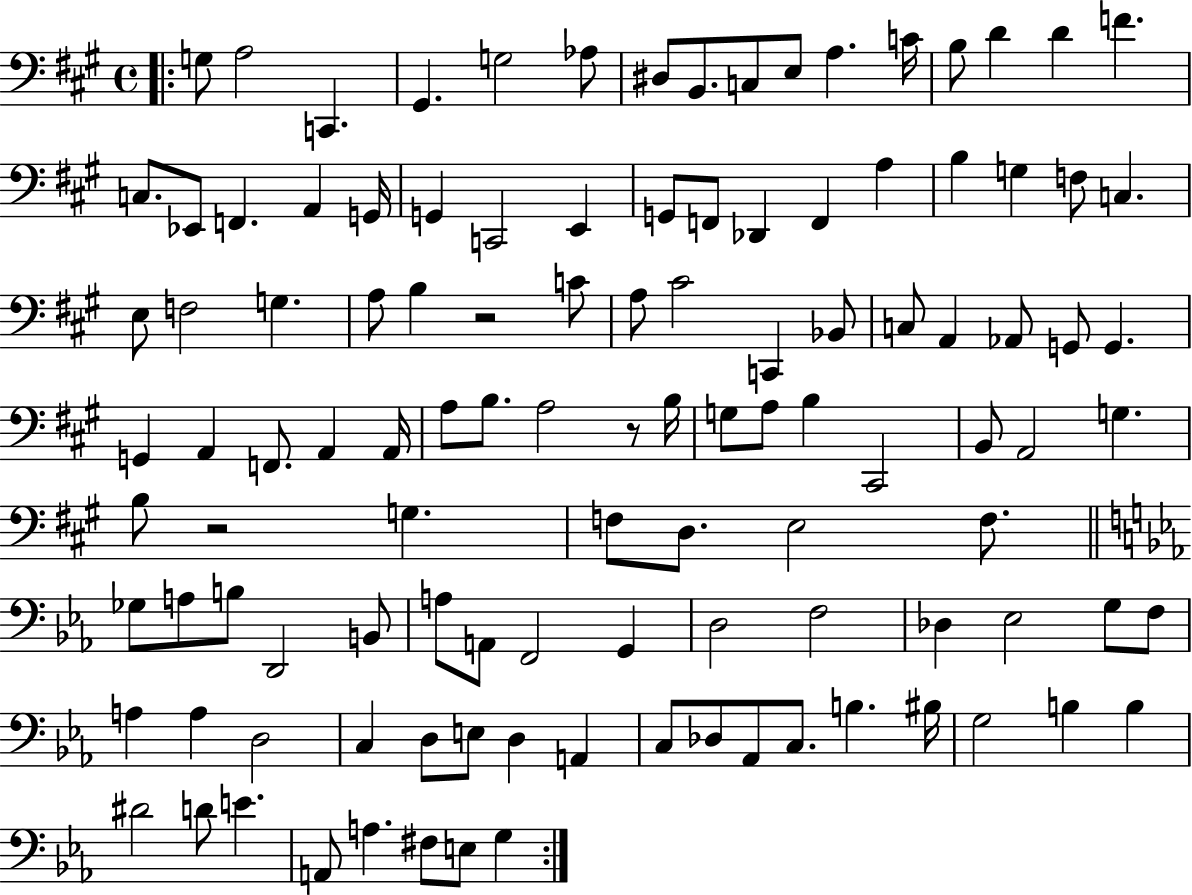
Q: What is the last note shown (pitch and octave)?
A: G3